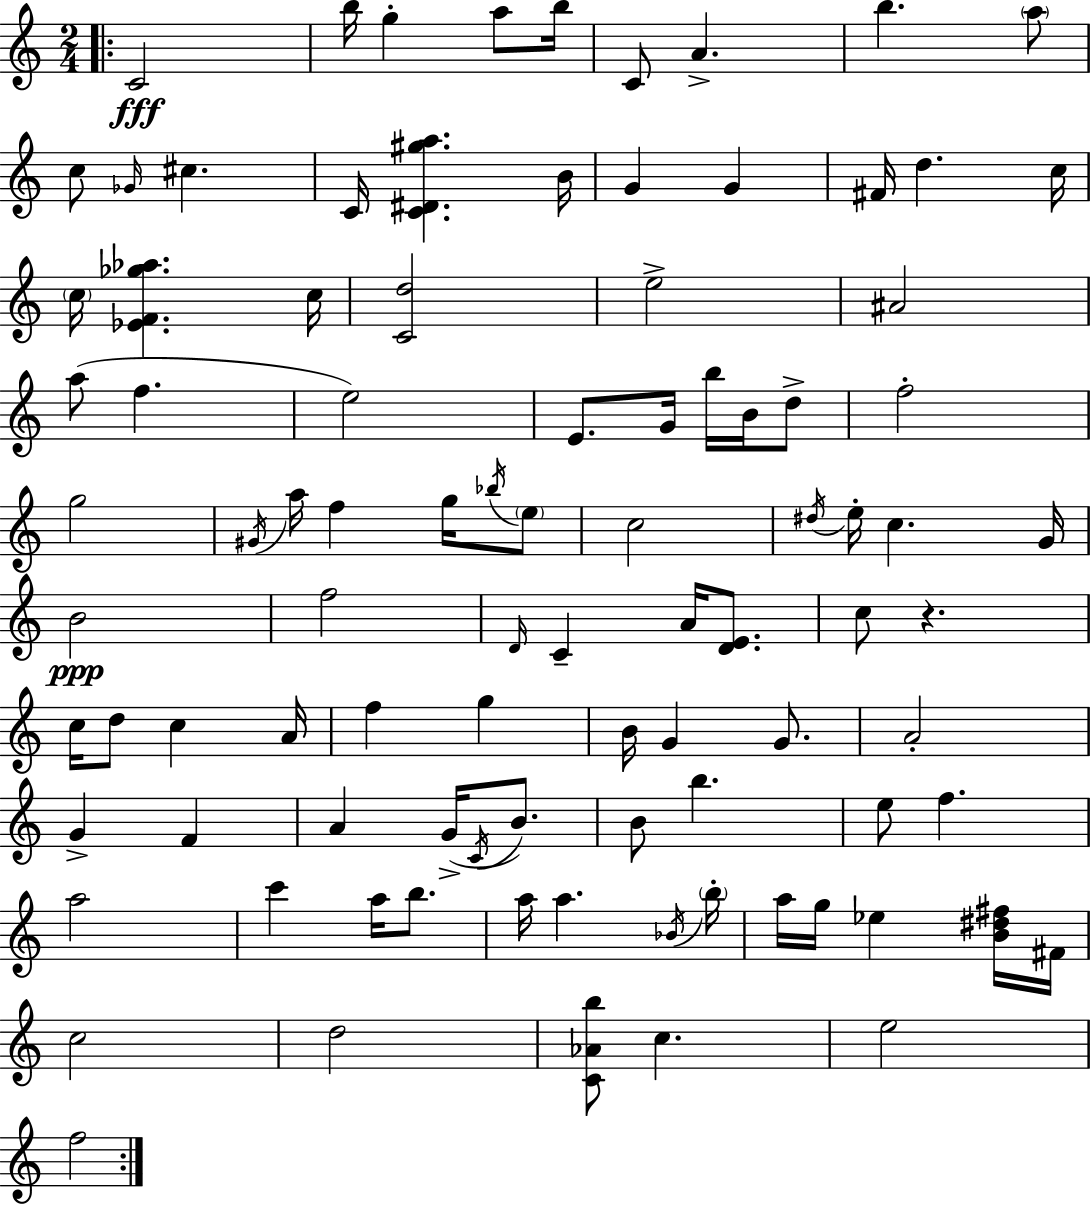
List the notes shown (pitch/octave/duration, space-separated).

C4/h B5/s G5/q A5/e B5/s C4/e A4/q. B5/q. A5/e C5/e {Gb4/s} C#5/q. C4/s [C4,D#4,G#5,A5]/q. B4/s G4/q G4/q F#4/s D5/q. C5/s C5/s [Eb4,F4,Gb5,Ab5]/q. C5/s [C4,D5]/h E5/h A#4/h A5/e F5/q. E5/h E4/e. G4/s B5/s B4/s D5/e F5/h G5/h {G#4/s} A5/s F5/q G5/s {Bb5/s} E5/e C5/h {D#5/s} E5/s C5/q. G4/s B4/h F5/h {D4/s} C4/q A4/s [D4,E4]/e. C5/e R/q. C5/s D5/e C5/q A4/s F5/q G5/q B4/s G4/q G4/e. A4/h G4/q F4/q A4/q G4/s {C4/s} B4/e. B4/e B5/q. E5/e F5/q. A5/h C6/q A5/s B5/e. A5/s A5/q. {Bb4/s} B5/s A5/s G5/s Eb5/q [B4,D#5,F#5]/s F#4/s C5/h D5/h [C4,Ab4,B5]/e C5/q. E5/h F5/h